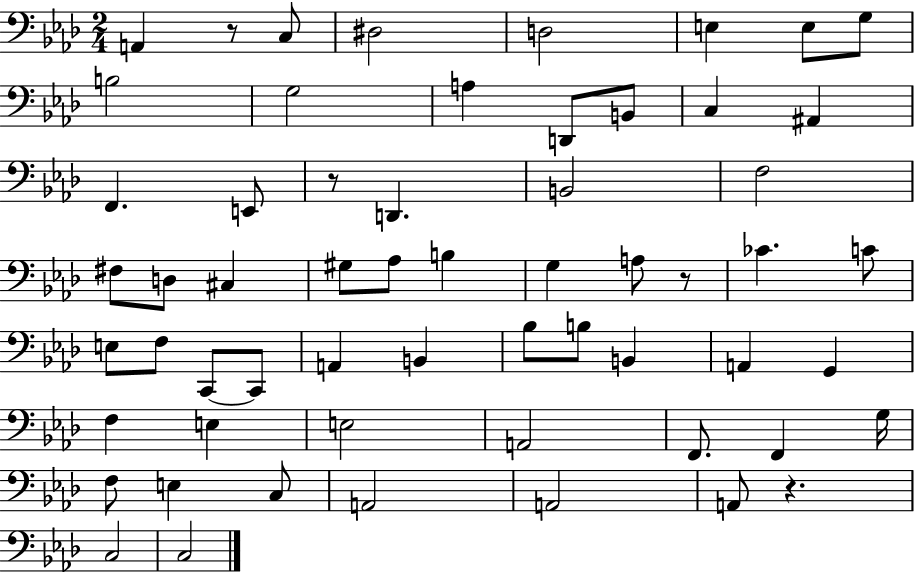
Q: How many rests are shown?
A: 4